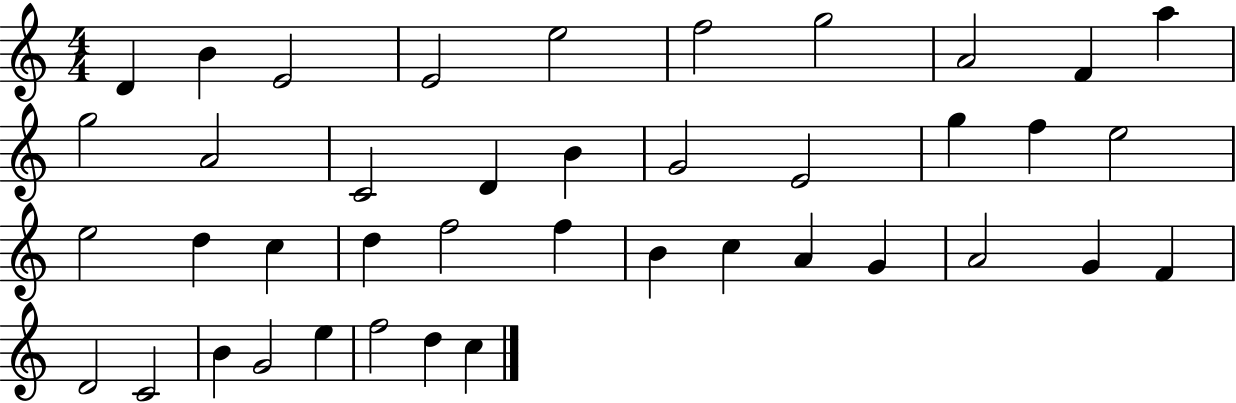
{
  \clef treble
  \numericTimeSignature
  \time 4/4
  \key c \major
  d'4 b'4 e'2 | e'2 e''2 | f''2 g''2 | a'2 f'4 a''4 | \break g''2 a'2 | c'2 d'4 b'4 | g'2 e'2 | g''4 f''4 e''2 | \break e''2 d''4 c''4 | d''4 f''2 f''4 | b'4 c''4 a'4 g'4 | a'2 g'4 f'4 | \break d'2 c'2 | b'4 g'2 e''4 | f''2 d''4 c''4 | \bar "|."
}